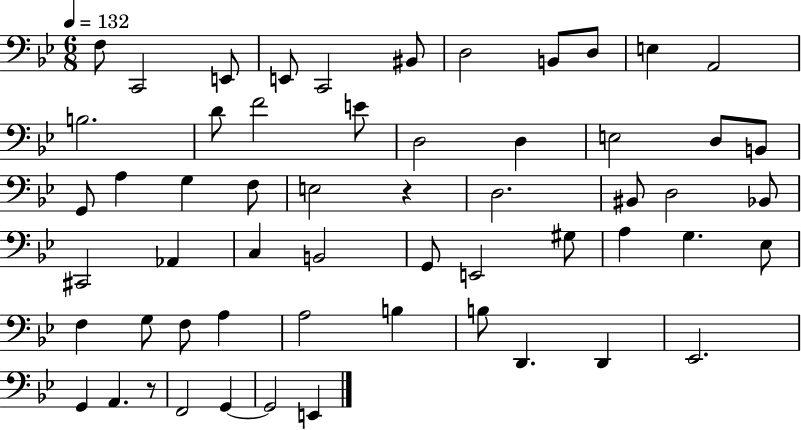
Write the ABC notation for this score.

X:1
T:
M:6/8
L:1/8
Q:1/4=132
K:Bb clef=bass
F, C,,4 =E,, | =E,, C,,4 ^B,, | D,4 =B,, D, | =E,2 A,,4 |
=B,6 | D F4 =E | D,4 D,2 | =E,4 D, =B,, |
G,, A,2 G,2 F, | =E,4 z2 | D,6 | ^B,, D,4 _B,, |
^C,,4 _A,,2 | C,2 =B,,4 | G,, =E,,4 ^G, | A,2 G,3 E, |
F,2 G, F, A,2 | A,4 =B,2 | =B, D,,3 D,,2 | E,,6 |
G,,2 A,,3 z | F,,4 G,,2- | G,,4 =E,,2 |]